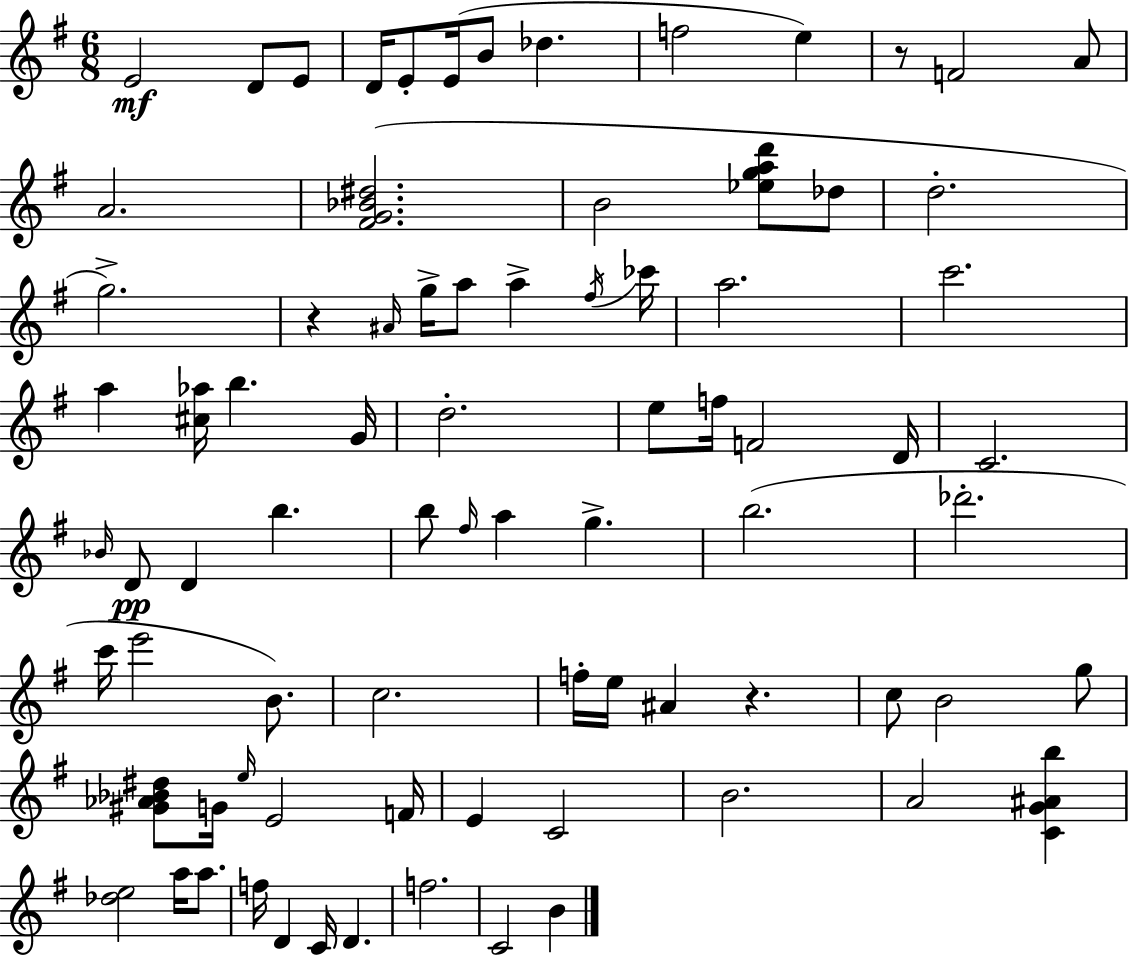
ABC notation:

X:1
T:
M:6/8
L:1/8
K:G
!mf!E4 D E | D/2 .E (E/2 B _d3 | =f4 e2) | z =F4 A |
A6 | ([FG_B^d]6 | B4 [_egad'] _d | .d6 |
!accent!g6) | z2 {^A/2} !accent!g/2 =a !accent!=a2 {/f/2} _c'/2 | a6 | c'6 |
a2 [^c_a]/2 b3 G/2 | .d6 | e =f/2 =F4 D/2 | C6 |
{_B/2} !pp!D D2 =b3 | b {f/2} a2 !accent!g3 | (b6 | ._d'6 |
c'/2 e'4 B3/2) | c6 | .=f/2 e/2 ^A2 z3 | c B4 g |
[^G_A_B^d] =G/2 {e/2} E4 =F/2 | E2 C4 | B6 | A4 [CG^Ab]2 |
[_de]4 a/2 a3/2 | =f/2 D2 C/2 D3 | =f6 | C4 B2 |]